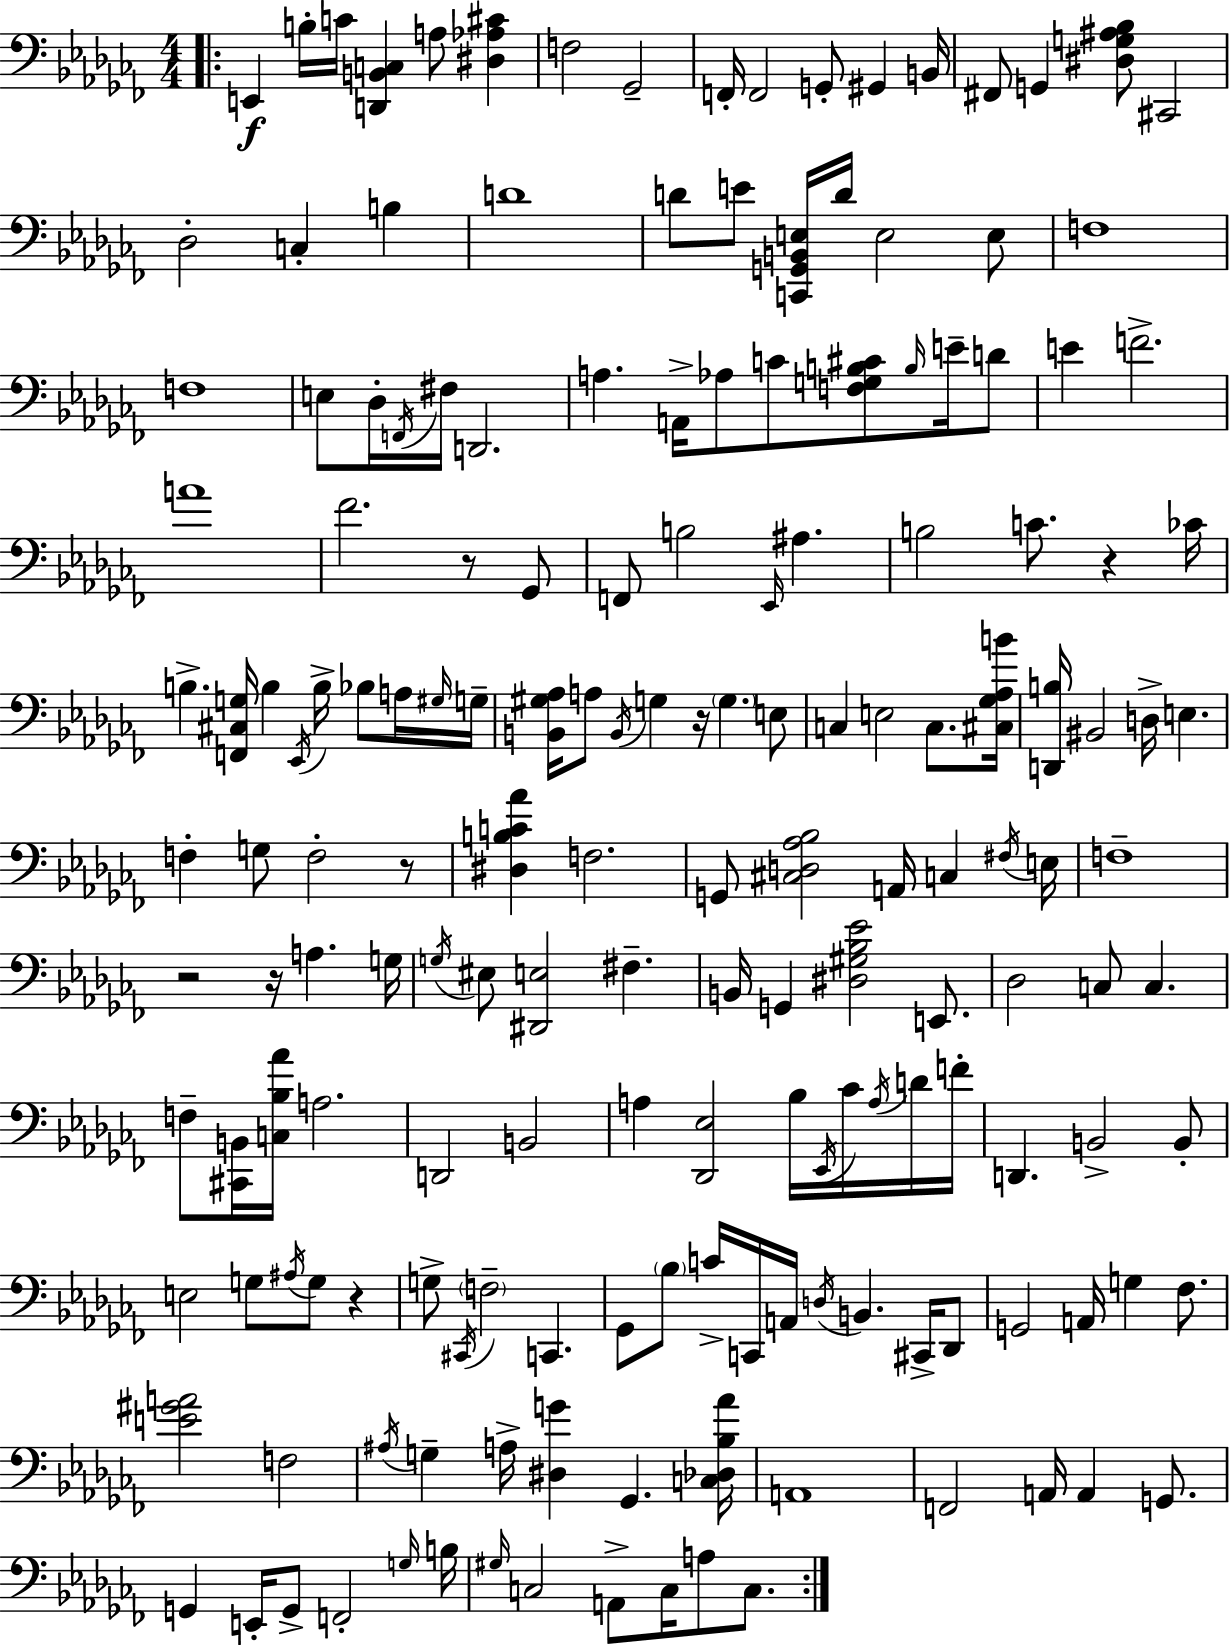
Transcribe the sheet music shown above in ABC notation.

X:1
T:
M:4/4
L:1/8
K:Abm clef=bass
|: !f!=E,,2 .=B,/2 =C/2 [=D,,=B,,=C,]2 =A, [^D,_A,^C]2 | =F,4 !tenuto!G,,4 | .=F,,/2 =F,,4 .=G,, ^G,,2 =B,,/2 | ^F,, =G,,2 [^D,=G,^A,B,] ^C,,4 |
.D,4 .=C,2 =B,2 | =D8 | =D =E [=C,,=G,,=B,,=E,]/2 =D/2 =E,4 =E, | =F,8 |
=F,8 | =E, .D,/2 {/=F,,/2} ^F,/2 =D,,6 | =A,3 !accent!=A,,/2 _A, =C [=F,=G,=B,^C] {=B,/2} !tenuto!=E/2 =D | =E2 !accent!=F6 |
=A8 | F6 z G,, | =F,, =B,4 {E,,/2} ^A,3 | =B,4 =C3/2 z2 _C/2 |
!accent!=B,3 [=F,,^C,=G,]/2 =B,2 {/E,,/2} !accent!=B,/2 _B, =A,/2 {^G,/2} !tenuto!=G,/2 | [=B,,^G,A,]/2 =A, {/=B,,/2} =G,2 z/2 =G,3 =E, | =C,2 =E,4 =C,3/2 [^C,G,A,=B]/2 | [=D,,=B,]/2 ^B,,4 !accent!=D,/2 =E,3 |
.=F,2 =G, .=F,4 z | [^D,=B,=CA]2 =F,6 | =G,, [^C,=D,A,B,]4 =A,,/2 =C,2 {/^F,/2} =E,/2 | !tenuto!=F,8 |
z4 z/2 =A,3 =G,/2 | {/=G,/2} ^E, [^D,,=E,]4 !tenuto!^F,3 | =B,,/2 =G,,2 [^D,^G,_B,E]4 =E,,3/2 | D,4 =C, =C,3 |
!tenuto!=F, [^C,,=B,,]/2 [=C,_B,A]/2 =A,6 | =D,,4 =B,,4 | =A,2 [D,,E,]4 B,/2 {/E,,/2} C/2 {/=A,/2} =D/2 .=F/2 | =D,,3 !accent!=B,,4 .=B,, |
=E,4 =G, {/^A,/2} =G, z2 | !accent!=G, {/^C,,/2} !tenuto!=F,4 =C,,3 | G,, B, !accent!=C/2 =C,,/2 =A,,/2 {/=D,/2} =B,,3 !accent!^C,,/2 _D,, | =G,,4 =A,,/2 =G,2 F,3/2 |
[=E^G=A]4 =F,4 | {/^A,/2} !tenuto!=G,2 !accent!=A,/2 [^D,=G]2 _G,,3 [=C,_D,B,_A]/2 | =A,,8 | =F,,4 =A,,/2 =A,,2 =G,,3/2 |
=G,,2 .=E,,/2 !accent!=G,, .=F,,4 {=G,/2} =B,/2 | {^G,/2} =C,4 !accent!=A,, =C,/2 =A, =C,3/2 :|